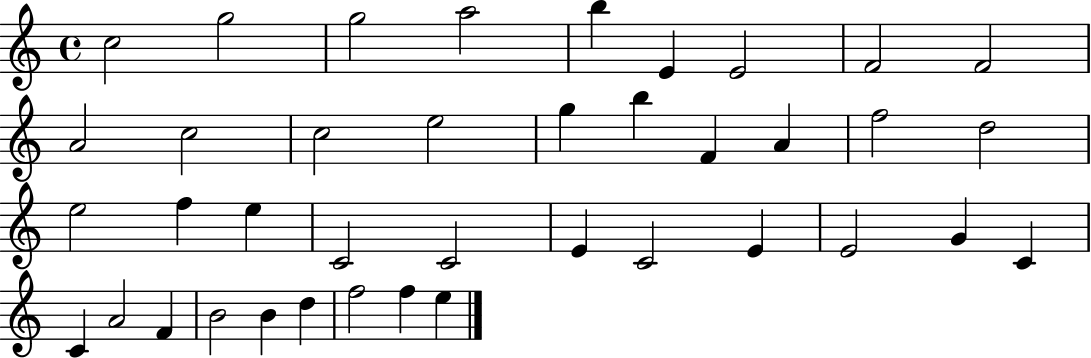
C5/h G5/h G5/h A5/h B5/q E4/q E4/h F4/h F4/h A4/h C5/h C5/h E5/h G5/q B5/q F4/q A4/q F5/h D5/h E5/h F5/q E5/q C4/h C4/h E4/q C4/h E4/q E4/h G4/q C4/q C4/q A4/h F4/q B4/h B4/q D5/q F5/h F5/q E5/q